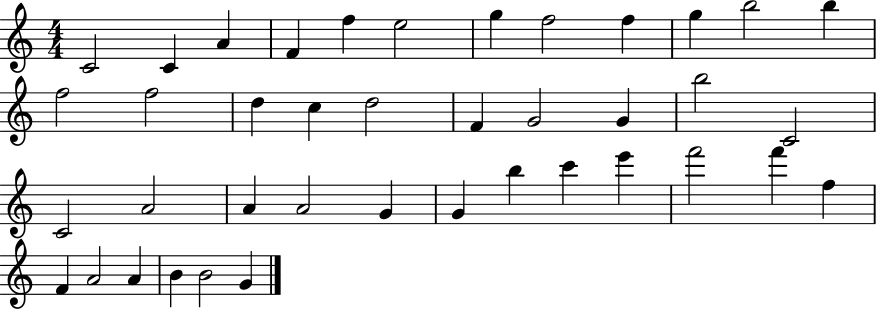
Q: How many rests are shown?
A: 0